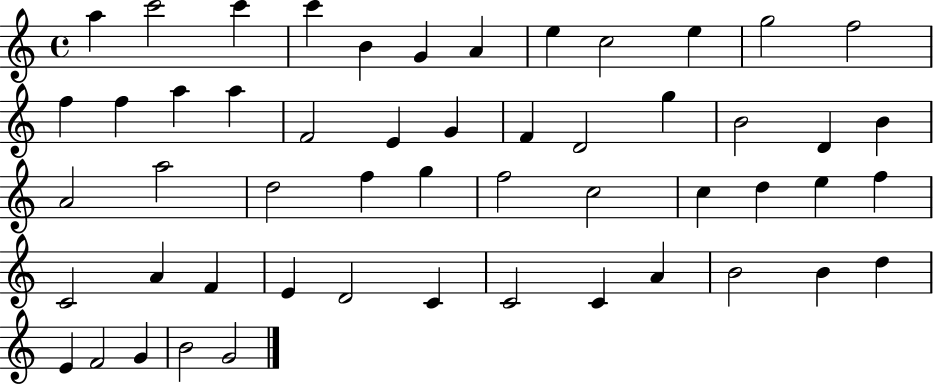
A5/q C6/h C6/q C6/q B4/q G4/q A4/q E5/q C5/h E5/q G5/h F5/h F5/q F5/q A5/q A5/q F4/h E4/q G4/q F4/q D4/h G5/q B4/h D4/q B4/q A4/h A5/h D5/h F5/q G5/q F5/h C5/h C5/q D5/q E5/q F5/q C4/h A4/q F4/q E4/q D4/h C4/q C4/h C4/q A4/q B4/h B4/q D5/q E4/q F4/h G4/q B4/h G4/h